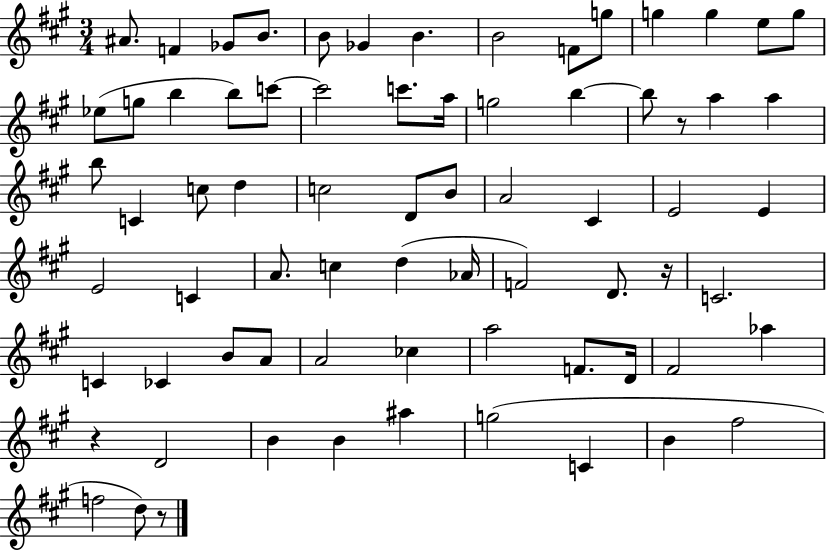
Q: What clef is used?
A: treble